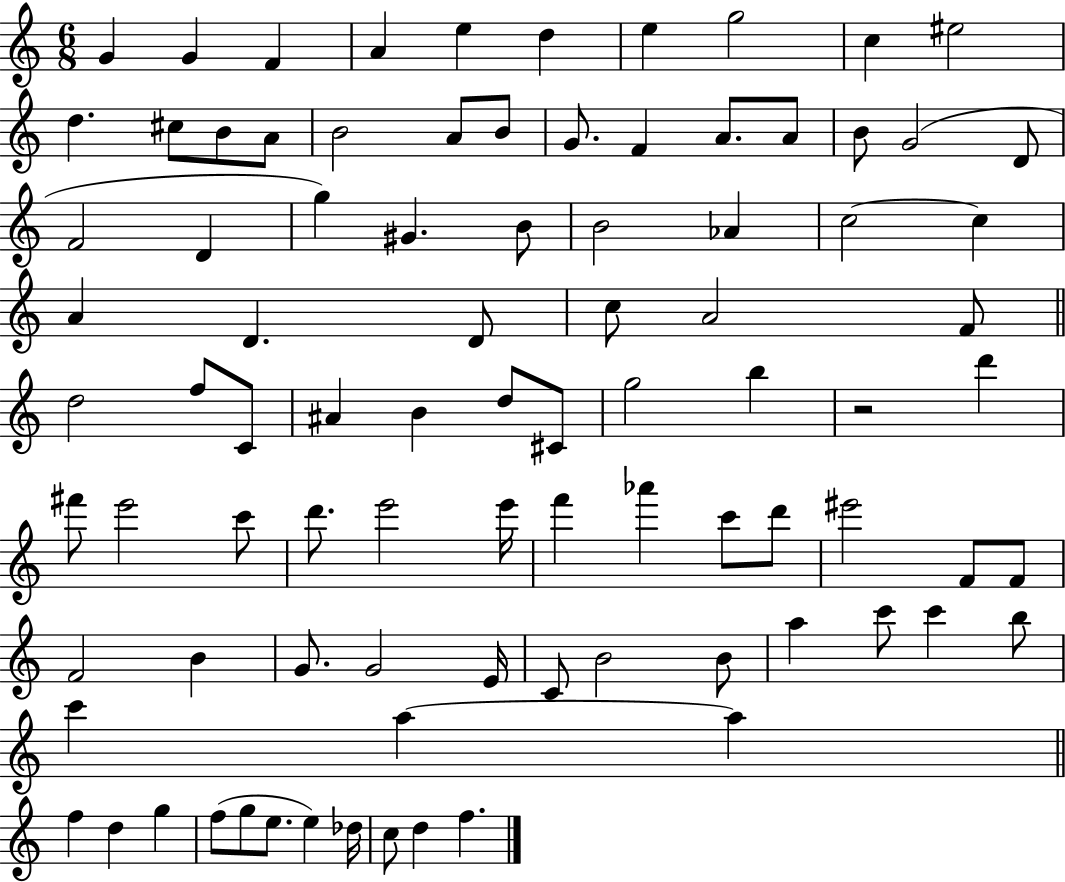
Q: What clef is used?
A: treble